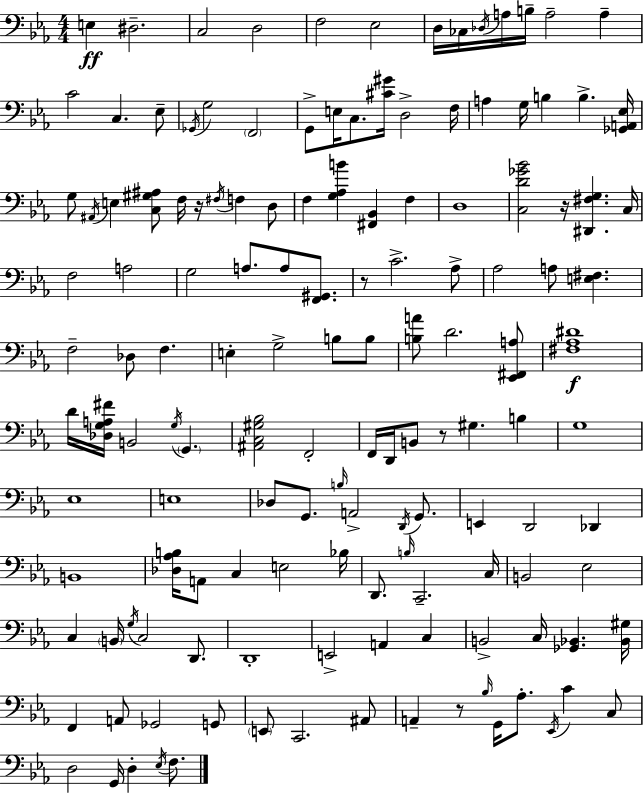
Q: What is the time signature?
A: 4/4